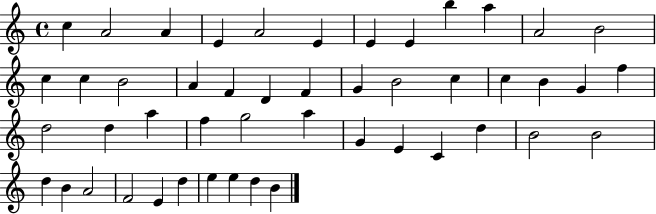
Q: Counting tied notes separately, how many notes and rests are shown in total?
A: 48